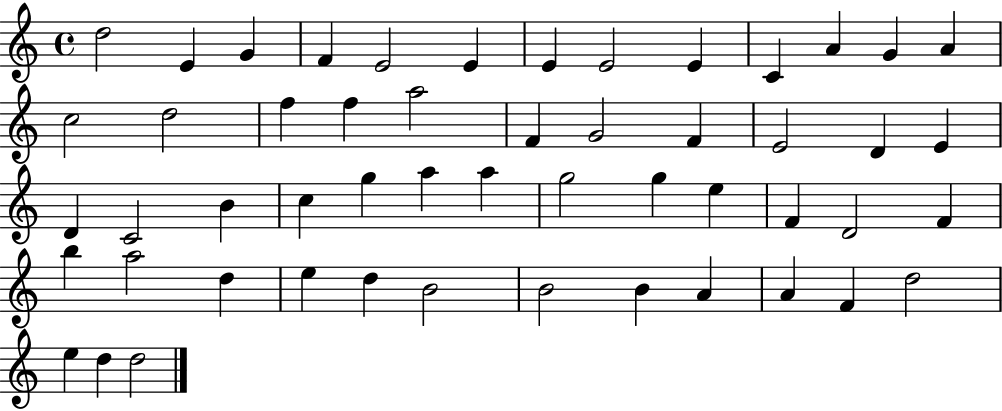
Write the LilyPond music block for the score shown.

{
  \clef treble
  \time 4/4
  \defaultTimeSignature
  \key c \major
  d''2 e'4 g'4 | f'4 e'2 e'4 | e'4 e'2 e'4 | c'4 a'4 g'4 a'4 | \break c''2 d''2 | f''4 f''4 a''2 | f'4 g'2 f'4 | e'2 d'4 e'4 | \break d'4 c'2 b'4 | c''4 g''4 a''4 a''4 | g''2 g''4 e''4 | f'4 d'2 f'4 | \break b''4 a''2 d''4 | e''4 d''4 b'2 | b'2 b'4 a'4 | a'4 f'4 d''2 | \break e''4 d''4 d''2 | \bar "|."
}